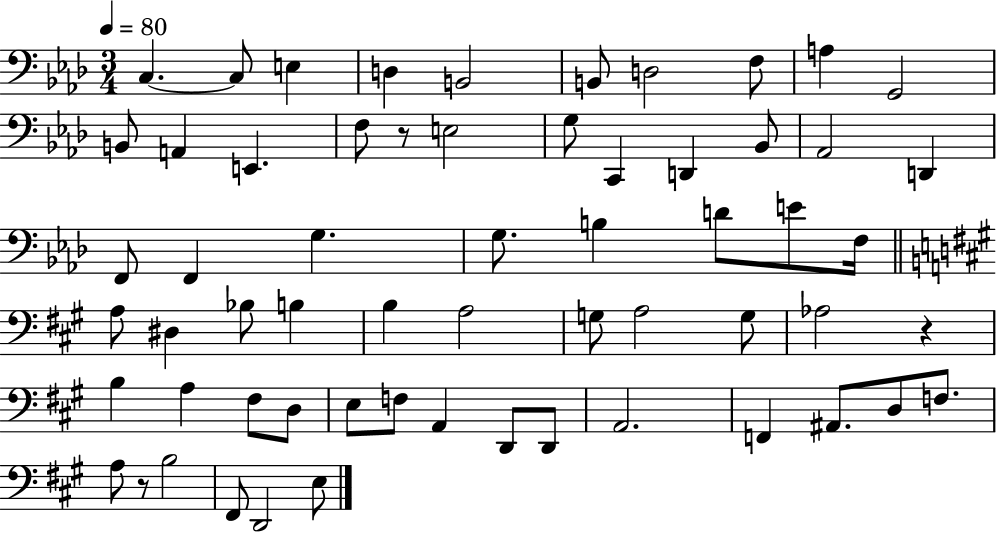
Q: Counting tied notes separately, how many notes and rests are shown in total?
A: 61